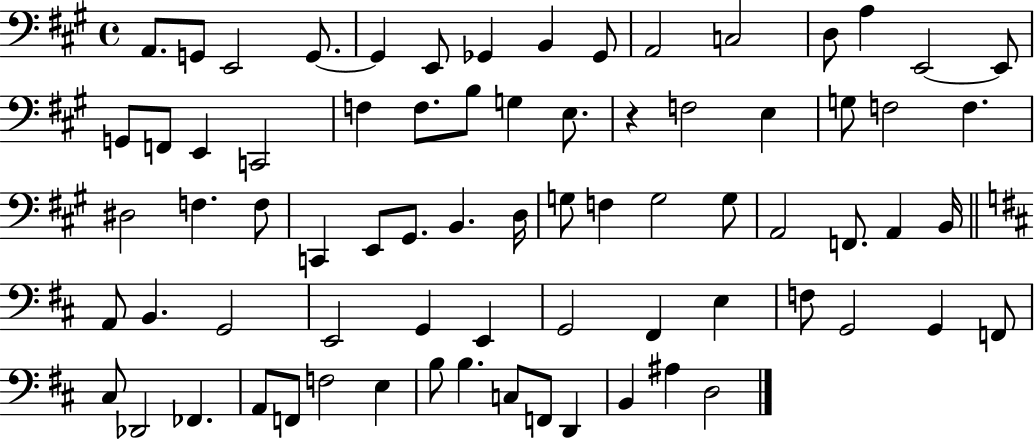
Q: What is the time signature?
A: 4/4